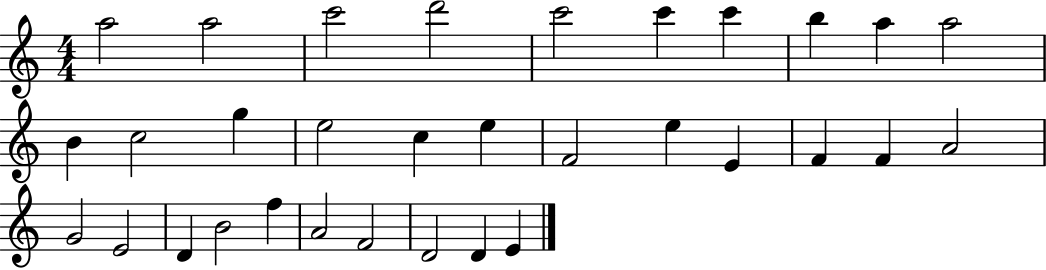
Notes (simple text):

A5/h A5/h C6/h D6/h C6/h C6/q C6/q B5/q A5/q A5/h B4/q C5/h G5/q E5/h C5/q E5/q F4/h E5/q E4/q F4/q F4/q A4/h G4/h E4/h D4/q B4/h F5/q A4/h F4/h D4/h D4/q E4/q